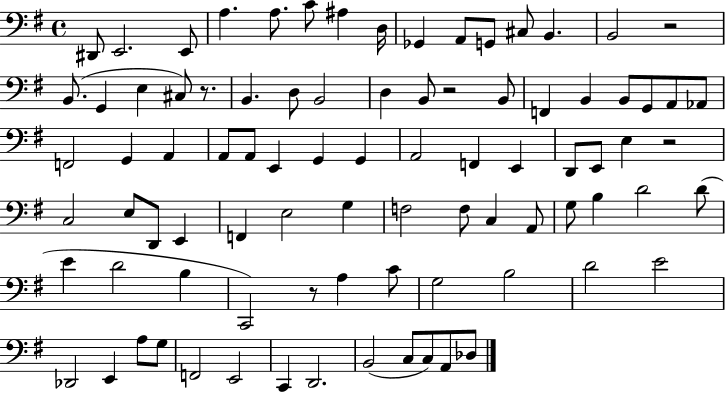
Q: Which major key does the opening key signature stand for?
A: G major